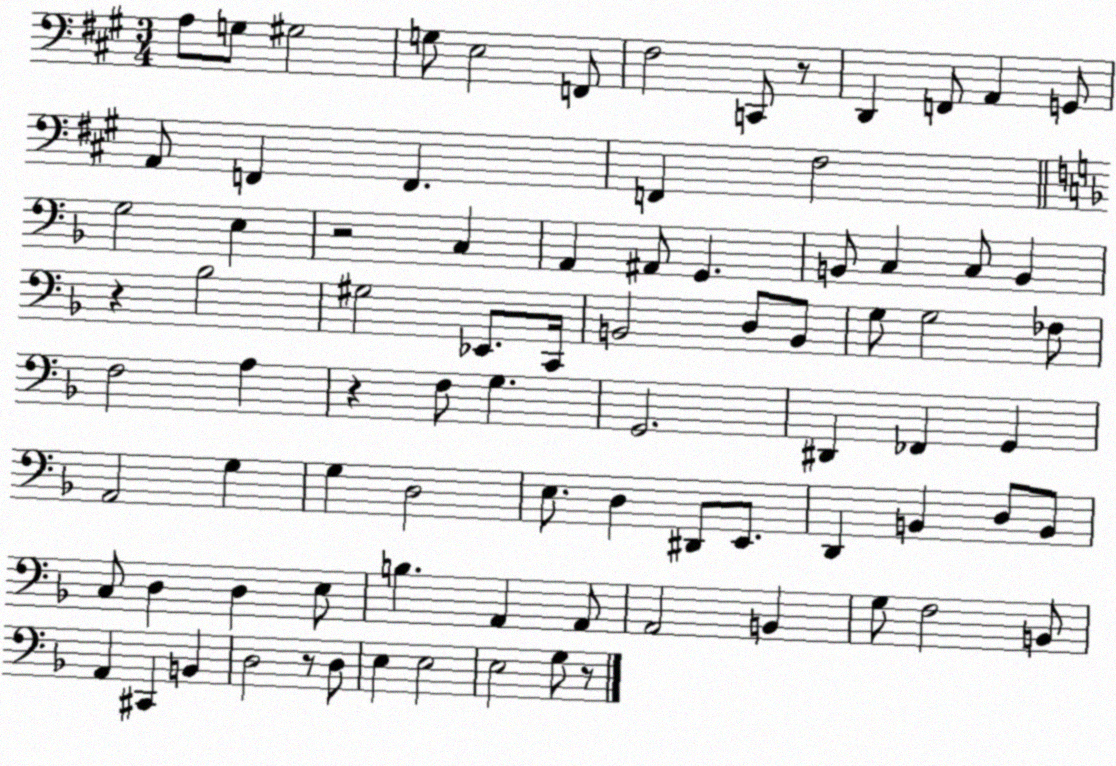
X:1
T:
M:3/4
L:1/8
K:A clef=bass
A, =G, ^G,4 | =G, E,4 =F,, | F,4 =C,, z | D,,2 =F,, A,,2 =G,, |
A,, =F,,2 =F,,3 | =F,,2 ^F,4 ||
K:F clef=bass
G,4 E,2 | z4 C,2 | A,,2 ^A,, G,,3 | =B,, C,2 C, =B,,2 |
z2 B,4 | ^G,4 _E,,3/2 C,,/2 | =B,,4 D, =B,, | G, G,4 _F, |
F,4 A,2 | z2 F, G,3 | G,,6 | ^D,,2 _F,,2 G,,2 |
A,,4 G,2 | G,2 D,4 | E,3/2 D,2 ^D,, E,,3/2 | D,,2 =B,,2 D, =B,, |
C, D,2 D,2 E, | =B,3 A,,2 A,, | A,,4 =B,,2 | G, F,4 =B,, |
A,,2 ^C,,2 =B,,2 | D,4 z D, | E,2 E,4 | E,4 G, z |]